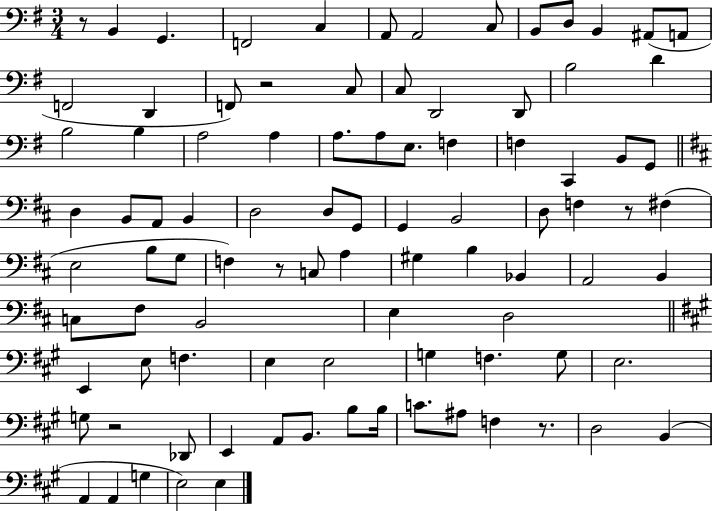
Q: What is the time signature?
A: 3/4